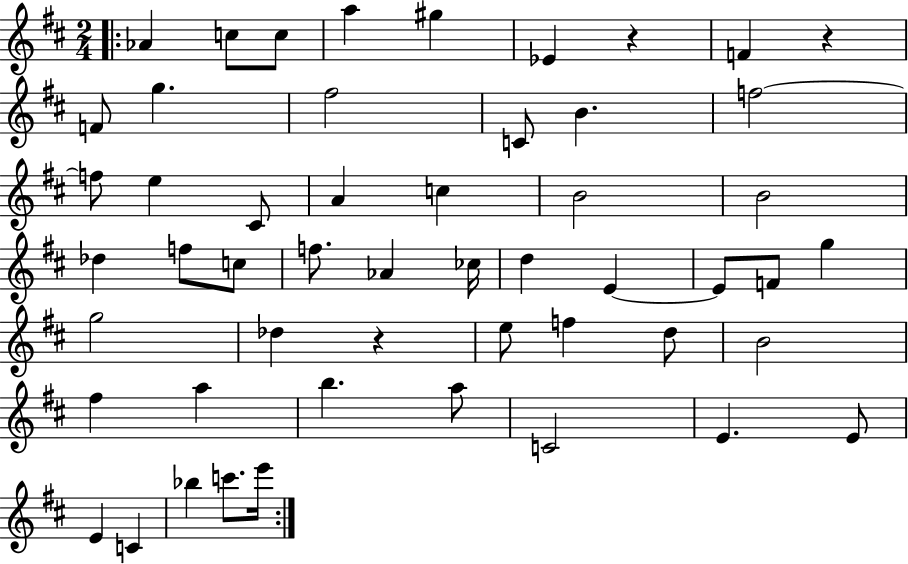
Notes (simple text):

Ab4/q C5/e C5/e A5/q G#5/q Eb4/q R/q F4/q R/q F4/e G5/q. F#5/h C4/e B4/q. F5/h F5/e E5/q C#4/e A4/q C5/q B4/h B4/h Db5/q F5/e C5/e F5/e. Ab4/q Cb5/s D5/q E4/q E4/e F4/e G5/q G5/h Db5/q R/q E5/e F5/q D5/e B4/h F#5/q A5/q B5/q. A5/e C4/h E4/q. E4/e E4/q C4/q Bb5/q C6/e. E6/s